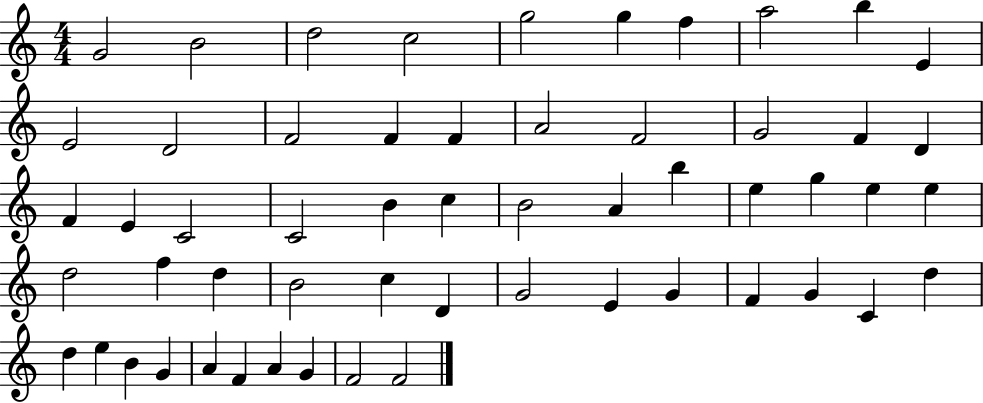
{
  \clef treble
  \numericTimeSignature
  \time 4/4
  \key c \major
  g'2 b'2 | d''2 c''2 | g''2 g''4 f''4 | a''2 b''4 e'4 | \break e'2 d'2 | f'2 f'4 f'4 | a'2 f'2 | g'2 f'4 d'4 | \break f'4 e'4 c'2 | c'2 b'4 c''4 | b'2 a'4 b''4 | e''4 g''4 e''4 e''4 | \break d''2 f''4 d''4 | b'2 c''4 d'4 | g'2 e'4 g'4 | f'4 g'4 c'4 d''4 | \break d''4 e''4 b'4 g'4 | a'4 f'4 a'4 g'4 | f'2 f'2 | \bar "|."
}